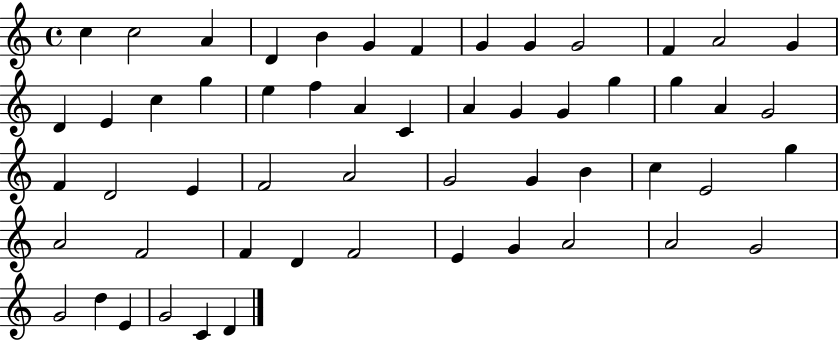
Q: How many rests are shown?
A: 0